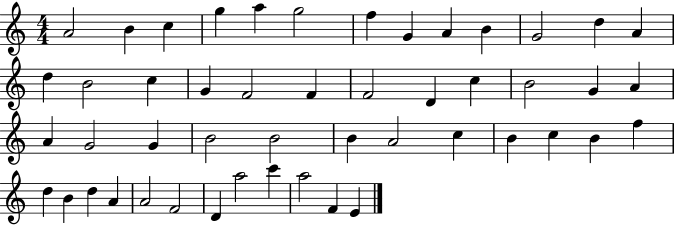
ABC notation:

X:1
T:
M:4/4
L:1/8
K:C
A4 B2 c2 | g2 a2 g4 | f2 G2 A2 B2 | G4 d2 A2 |
d2 B4 c2 | G2 F4 F2 | F4 D2 c2 | B4 G2 A2 |
A2 G4 G2 | B4 B4 | B2 A4 c2 | B2 c2 B2 f2 |
d2 B2 d2 A2 | A4 F4 | D2 a4 c'2 | a4 F2 E2 |]